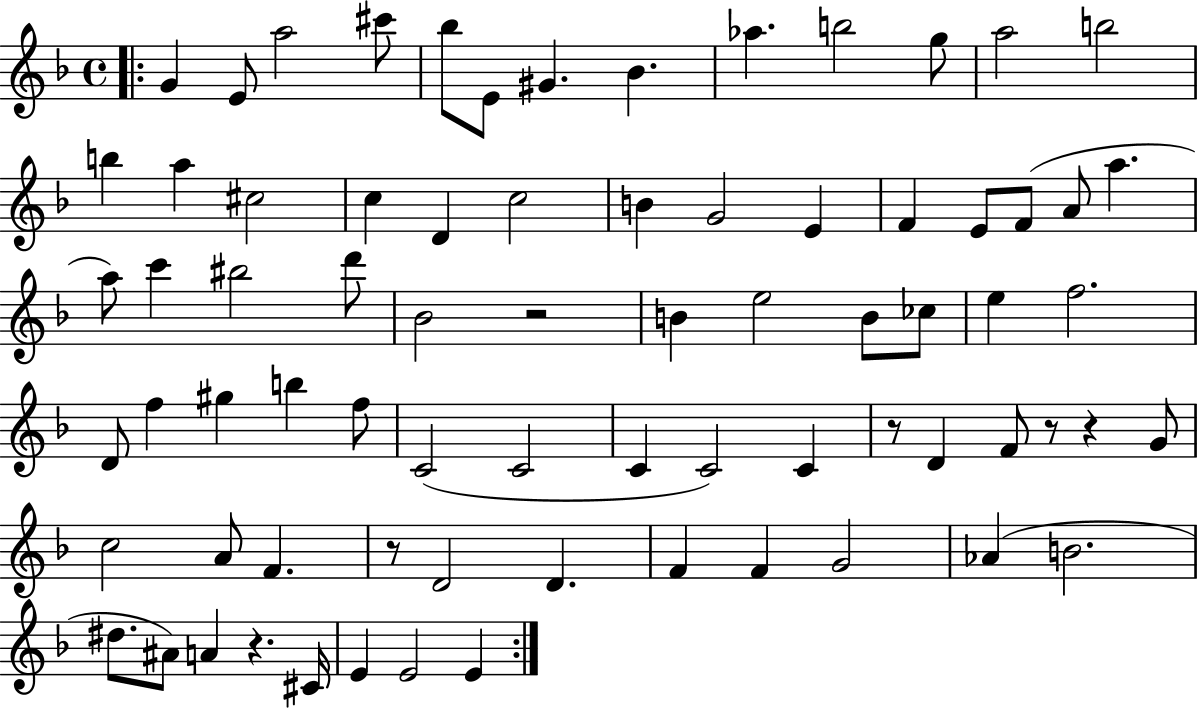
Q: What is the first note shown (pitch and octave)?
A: G4